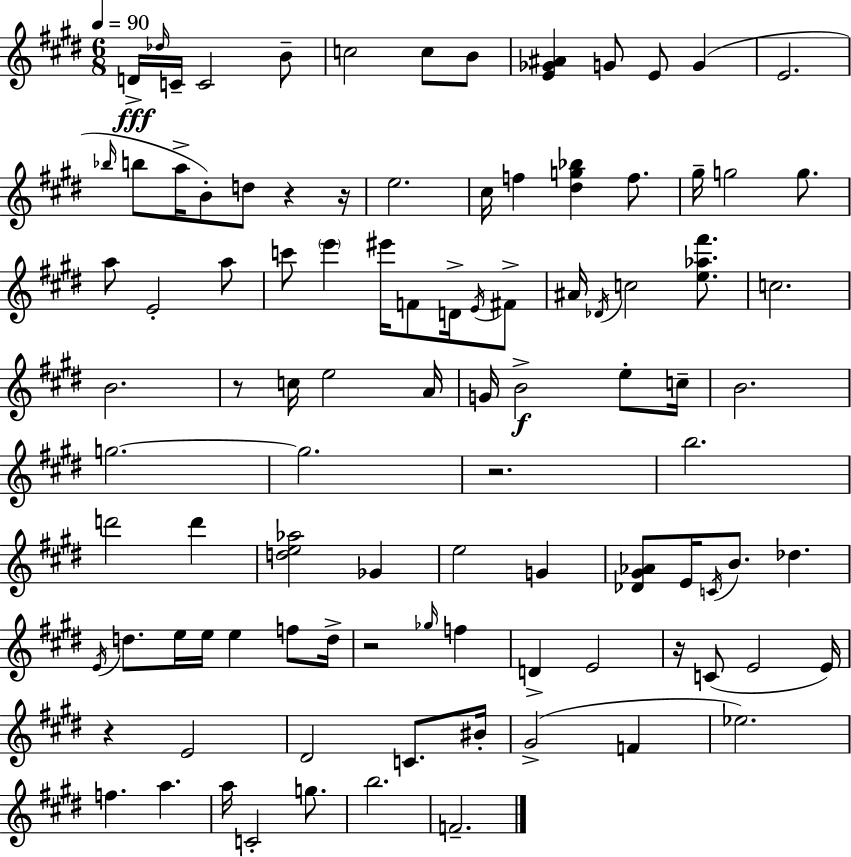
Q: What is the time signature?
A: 6/8